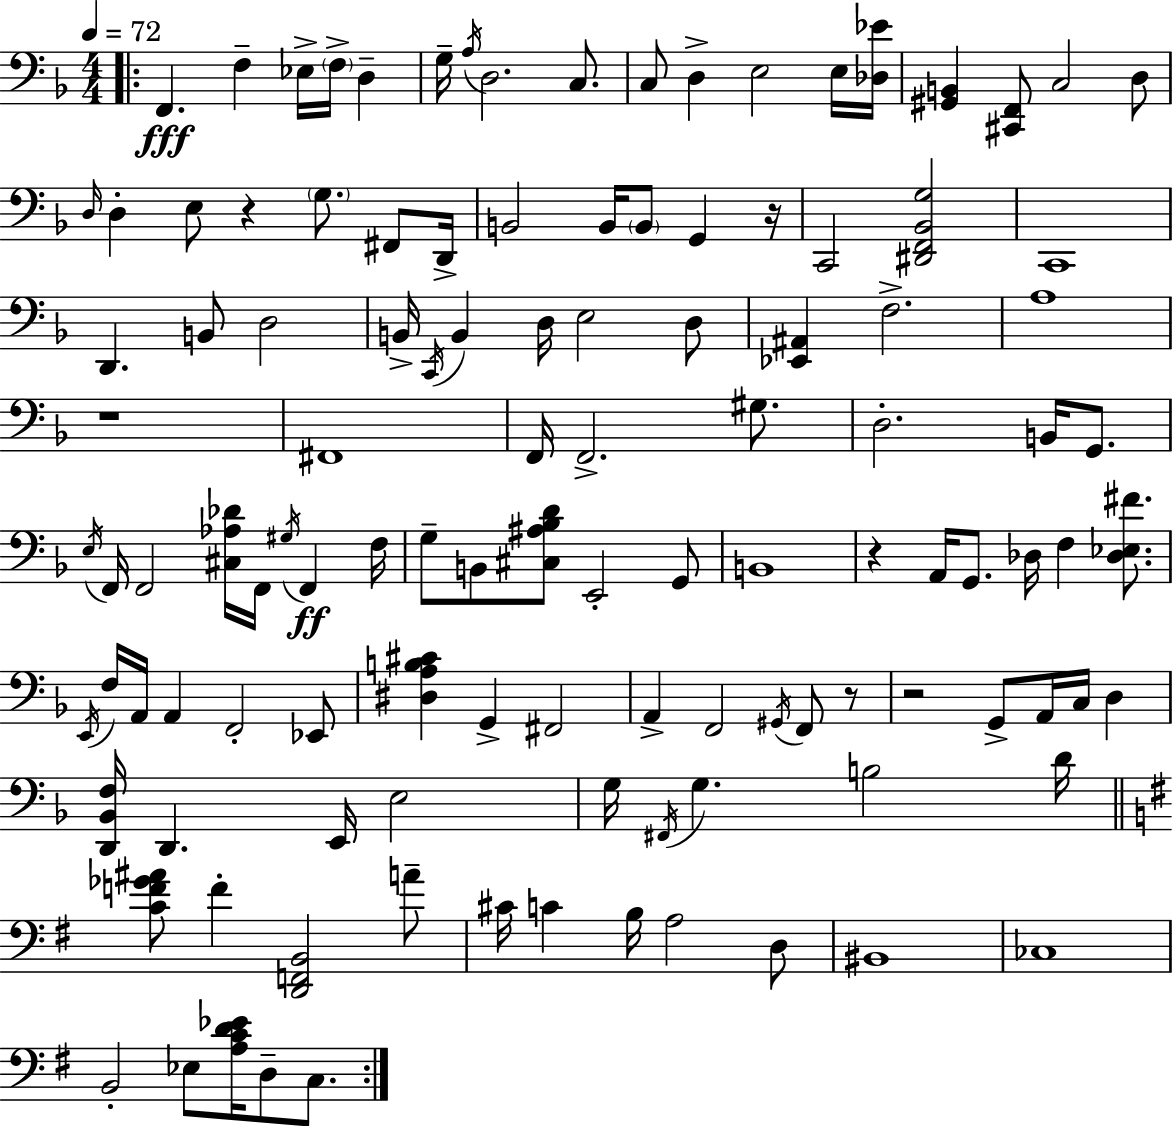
{
  \clef bass
  \numericTimeSignature
  \time 4/4
  \key f \major
  \tempo 4 = 72
  \repeat volta 2 { \bar ".|:" f,4.\fff f4-- ees16-> \parenthesize f16-> d4-- | g16-- \acciaccatura { a16 } d2. c8. | c8 d4-> e2 e16 <des ees'>16 | <gis, b,>4 <cis, f,>8 c2 d8 | \break \grace { d16 } d4-. e8 r4 \parenthesize g8. fis,8 d,16-> | b,2 b,16 \parenthesize b,8 g,4 r16 | c,2 <dis, f, bes, g>2 | c,1 | \break d,4. b,8 d2 | b,16-> \acciaccatura { c,16 } b,4 d16 e2 d8 | <ees, ais,>4 f2.-> | a1 | \break r1 | fis,1 | f,16 f,2.-> gis8. | d2.-. b,16 g,8. | \break \acciaccatura { e16 } f,16 f,2 <cis aes des'>16 f,16 \acciaccatura { gis16 }\ff f,4 f16 | g8-- b,8 <cis ais bes d'>8 e,2-. g,8 | b,1 | r4 a,16 g,8. des16 f4 <des ees fis'>8. | \break \acciaccatura { e,16 } f16 a,16 a,4 f,2-. ees,8 | <dis a b cis'>4 g,4-> fis,2 | a,4-> f,2 \acciaccatura { gis,16 } f,8 r8 | r2 g,8-> a,16 c16 d4 | \break <d, bes, f>16 d,4. e,16 e2 | g16 \acciaccatura { fis,16 } g4. b2 d'16 | \bar "||" \break \key g \major <c' f' ges' ais'>8 f'4-. <d, f, b,>2 a'8-- | cis'16 c'4 b16 a2 d8 | bis,1 | ces1 | \break b,2-. ees8 <a c' d' ees'>16 d8-- c8. | }
}